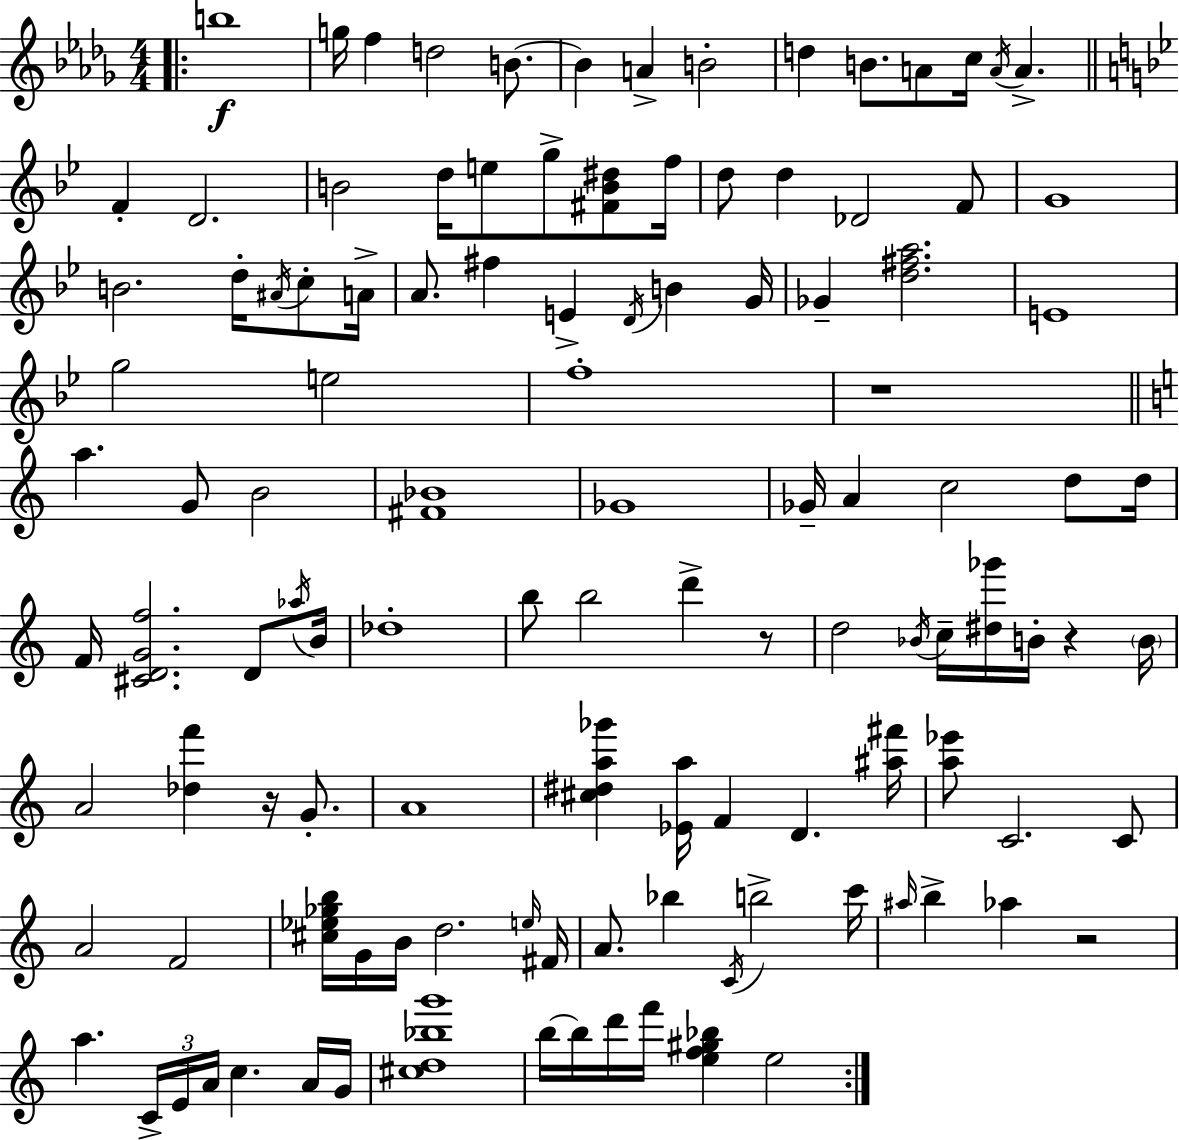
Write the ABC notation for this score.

X:1
T:
M:4/4
L:1/8
K:Bbm
|: !f!=b8 | =g/2 f2 =d4 =B3/2- | =B2 !accent!=A2 .=B4 | =d2 =B3/2 =A c/2 {/=A/2} !accent!=A3 ||
K:Bb
.F2 D6 | =B4 d/2 =e !accent!g [^F=B^d] =f/2 | d d2 _D4 F | G8 |
=B6 .d/2 {/^A/2} .c !accent!=A/2 | A3/2 ^f2 !accent!=E2 {/D/2} =B2 G/2 | !tenuto!_G2 [d^fa]6 | =E8 |
g4 =e4 | .f8 | z8 ||
K:C
a3 G B4 | [^F_B]8 | _G8 | !tenuto!_G/2 A2 c4 d d/2 |
F/2 [^CDGf]6 D {/_a/2} B/2 | ._d8 | b b4 !accent!d'2 z | d4 {/_B/2} !tenuto!c/2 [^d_g']/2 .=B/2 z2 =B/2 |
A4 [_df']2 z/2 .G3/2 | A8 | [^c^da_g']2 [_Ea]/2 F2 =D3 [^a^f']/2 | [a_e'] C6 C |
A4 F4 | [^c_e_gb]/2 =G/2 B/2 d6 {=e/2} ^F/2 | A3/2 _b2 {/C/2} !accent!=b4 c'/2 | {^a/2} !accent!b2 _a2 z4 |
a3 (3!accent!C/2 E/2 A/2 c3 A/2 G/2 | [^cd_bg']8 | b/2- b/2 d'/2 f'/2 [ef^g_b]2 e4 :|